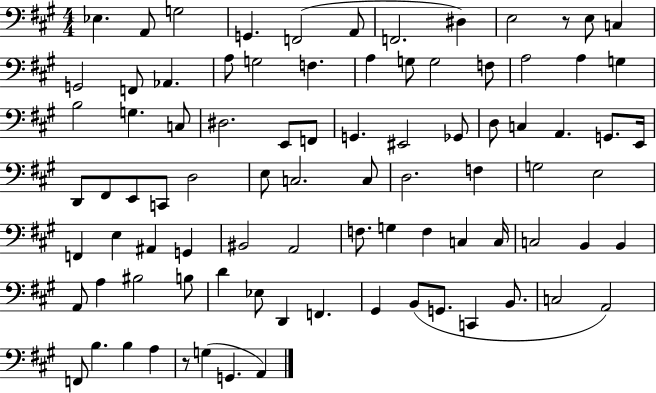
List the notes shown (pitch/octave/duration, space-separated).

Eb3/q. A2/e G3/h G2/q. F2/h A2/e F2/h. D#3/q E3/h R/e E3/e C3/q G2/h F2/e Ab2/q. A3/e G3/h F3/q. A3/q G3/e G3/h F3/e A3/h A3/q G3/q B3/h G3/q. C3/e D#3/h. E2/e F2/e G2/q. E#2/h Gb2/e D3/e C3/q A2/q. G2/e. E2/s D2/e F#2/e E2/e C2/e D3/h E3/e C3/h. C3/e D3/h. F3/q G3/h E3/h F2/q E3/q A#2/q G2/q B#2/h A2/h F3/e. G3/q F3/q C3/q C3/s C3/h B2/q B2/q A2/e A3/q B#3/h B3/e D4/q Eb3/e D2/q F2/q. G#2/q B2/e G2/e. C2/q B2/e. C3/h A2/h F2/e B3/q. B3/q A3/q R/e G3/q G2/q. A2/q